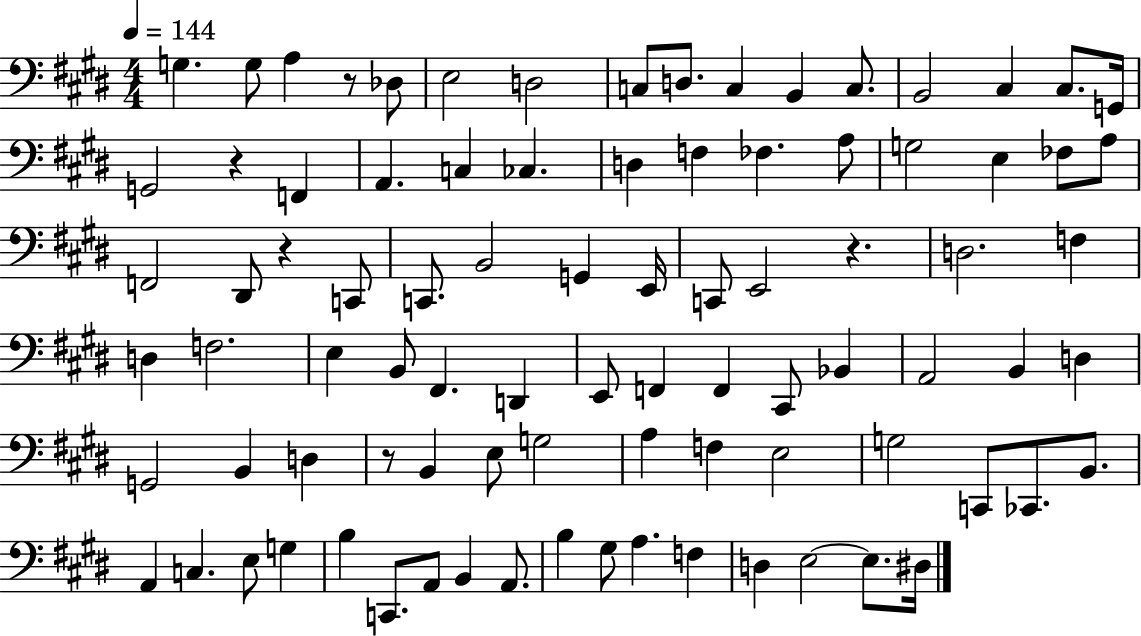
{
  \clef bass
  \numericTimeSignature
  \time 4/4
  \key e \major
  \tempo 4 = 144
  g4. g8 a4 r8 des8 | e2 d2 | c8 d8. c4 b,4 c8. | b,2 cis4 cis8. g,16 | \break g,2 r4 f,4 | a,4. c4 ces4. | d4 f4 fes4. a8 | g2 e4 fes8 a8 | \break f,2 dis,8 r4 c,8 | c,8. b,2 g,4 e,16 | c,8 e,2 r4. | d2. f4 | \break d4 f2. | e4 b,8 fis,4. d,4 | e,8 f,4 f,4 cis,8 bes,4 | a,2 b,4 d4 | \break g,2 b,4 d4 | r8 b,4 e8 g2 | a4 f4 e2 | g2 c,8 ces,8. b,8. | \break a,4 c4. e8 g4 | b4 c,8. a,8 b,4 a,8. | b4 gis8 a4. f4 | d4 e2~ e8. dis16 | \break \bar "|."
}